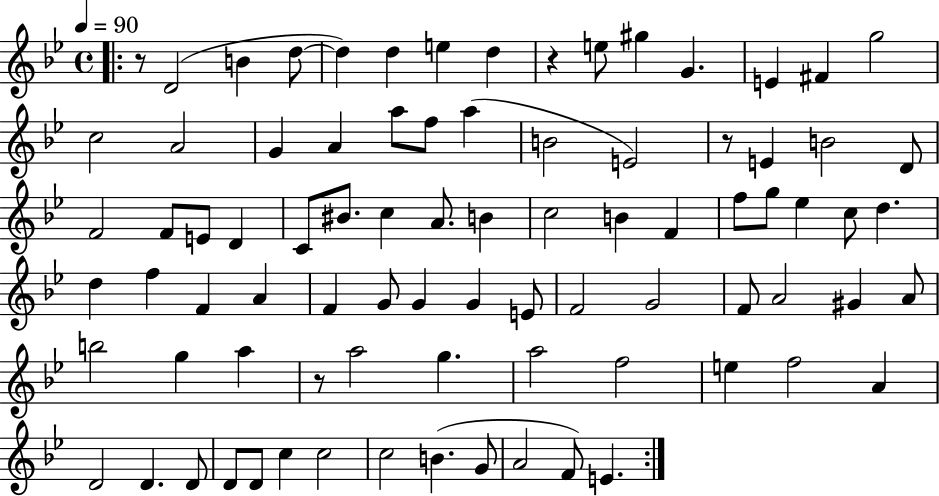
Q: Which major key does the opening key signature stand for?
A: Bb major